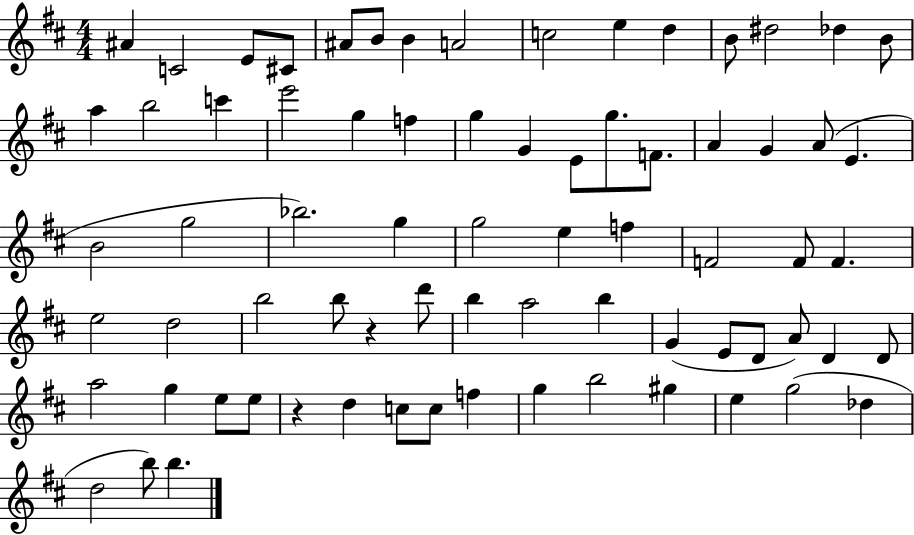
X:1
T:
M:4/4
L:1/8
K:D
^A2 =C4 E ^C | ^A B B2 =A4 | =c4 e2 d2 | B ^d4 _d2 B |
a2 b4 =c'2 | e'4 g2 =f2 | g2 G2 E g3/2 =F3/2 | A2 G2 (A E3 |
B4 g4 | _b6) g2 | g4 e2 =f2 | =F4 =F =F3 |
e4 d4 | b4 b z2 d' | b2 a4 b2 | (G2 E D A) D2 D |
a4 g2 e e | z2 d2 =c =c =f2 | g2 b4 ^g2 | e2 (g4 _d2 |
d4 b) b3 |]